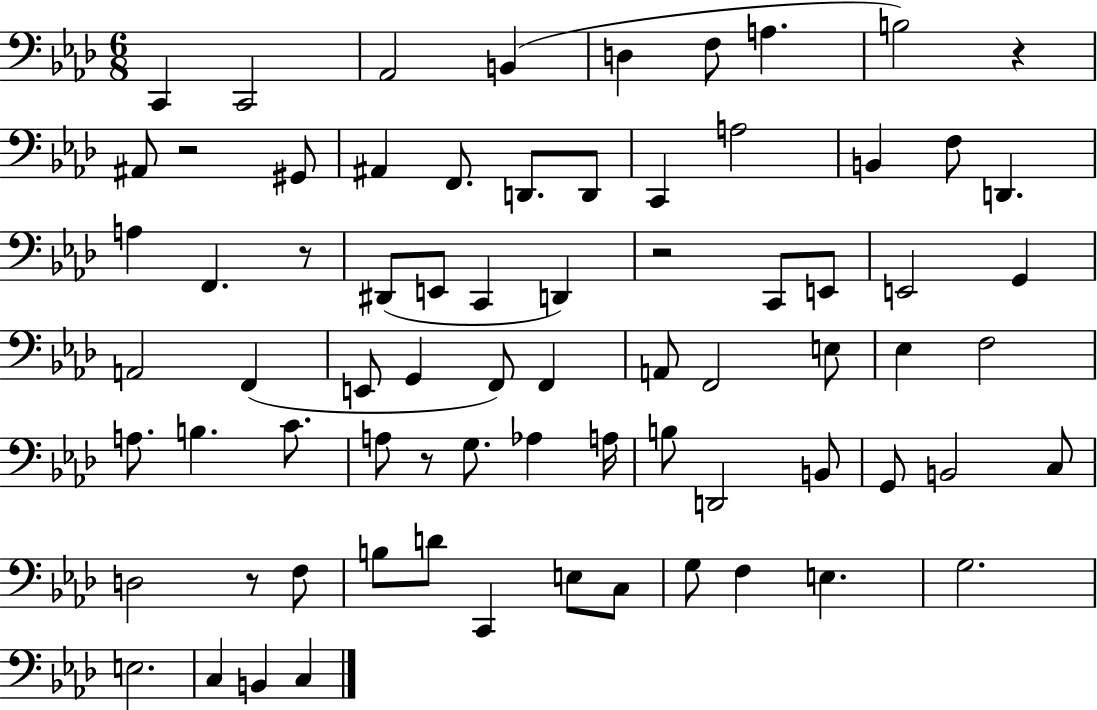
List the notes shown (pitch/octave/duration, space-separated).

C2/q C2/h Ab2/h B2/q D3/q F3/e A3/q. B3/h R/q A#2/e R/h G#2/e A#2/q F2/e. D2/e. D2/e C2/q A3/h B2/q F3/e D2/q. A3/q F2/q. R/e D#2/e E2/e C2/q D2/q R/h C2/e E2/e E2/h G2/q A2/h F2/q E2/e G2/q F2/e F2/q A2/e F2/h E3/e Eb3/q F3/h A3/e. B3/q. C4/e. A3/e R/e G3/e. Ab3/q A3/s B3/e D2/h B2/e G2/e B2/h C3/e D3/h R/e F3/e B3/e D4/e C2/q E3/e C3/e G3/e F3/q E3/q. G3/h. E3/h. C3/q B2/q C3/q